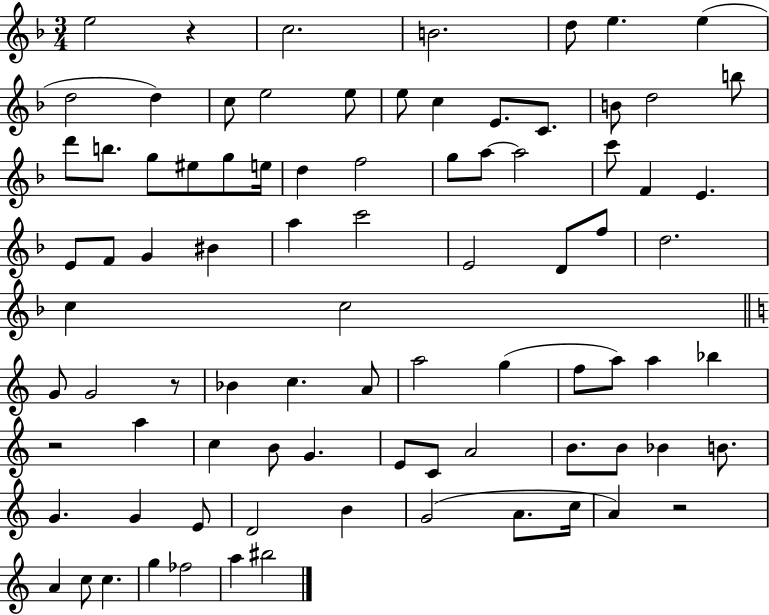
E5/h R/q C5/h. B4/h. D5/e E5/q. E5/q D5/h D5/q C5/e E5/h E5/e E5/e C5/q E4/e. C4/e. B4/e D5/h B5/e D6/e B5/e. G5/e E#5/e G5/e E5/s D5/q F5/h G5/e A5/e A5/h C6/e F4/q E4/q. E4/e F4/e G4/q B#4/q A5/q C6/h E4/h D4/e F5/e D5/h. C5/q C5/h G4/e G4/h R/e Bb4/q C5/q. A4/e A5/h G5/q F5/e A5/e A5/q Bb5/q R/h A5/q C5/q B4/e G4/q. E4/e C4/e A4/h B4/e. B4/e Bb4/q B4/e. G4/q. G4/q E4/e D4/h B4/q G4/h A4/e. C5/s A4/q R/h A4/q C5/e C5/q. G5/q Fb5/h A5/q B#5/h